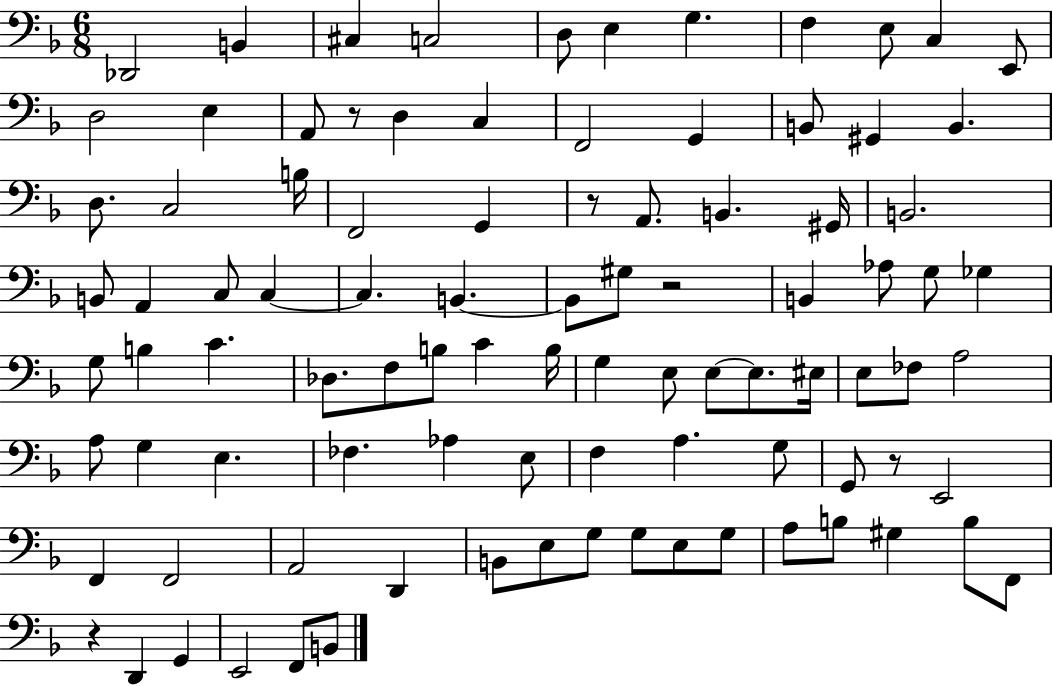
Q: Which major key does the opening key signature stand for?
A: F major